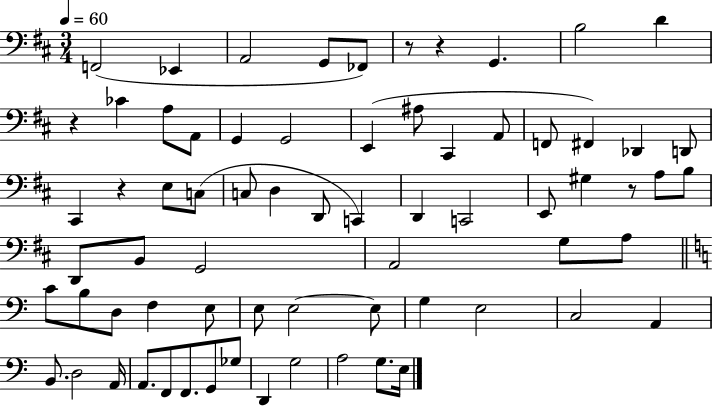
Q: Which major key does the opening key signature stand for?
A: D major